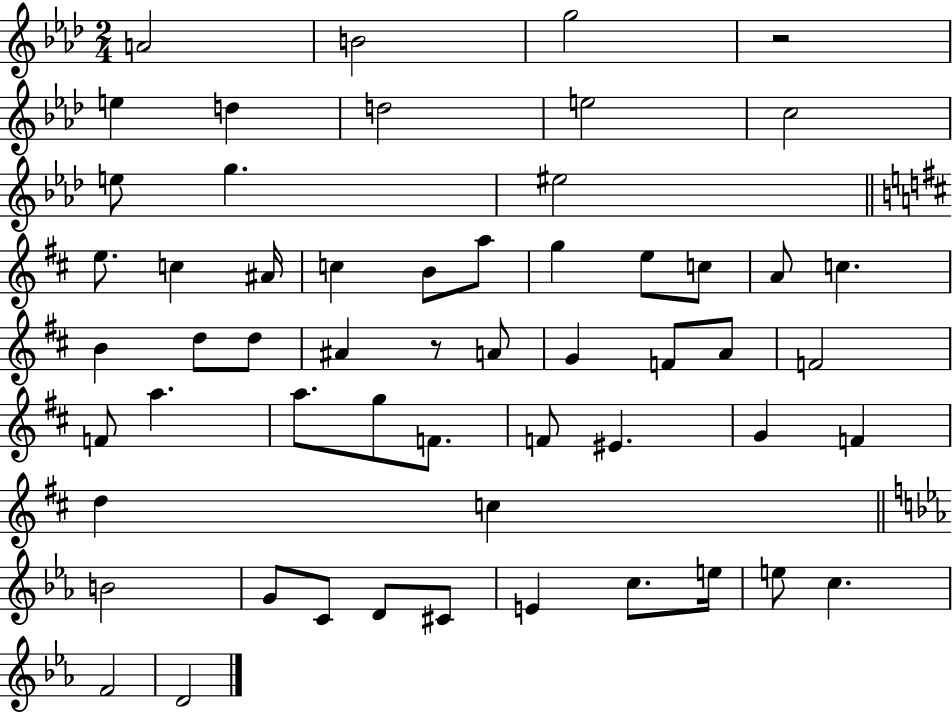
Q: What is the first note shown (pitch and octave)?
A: A4